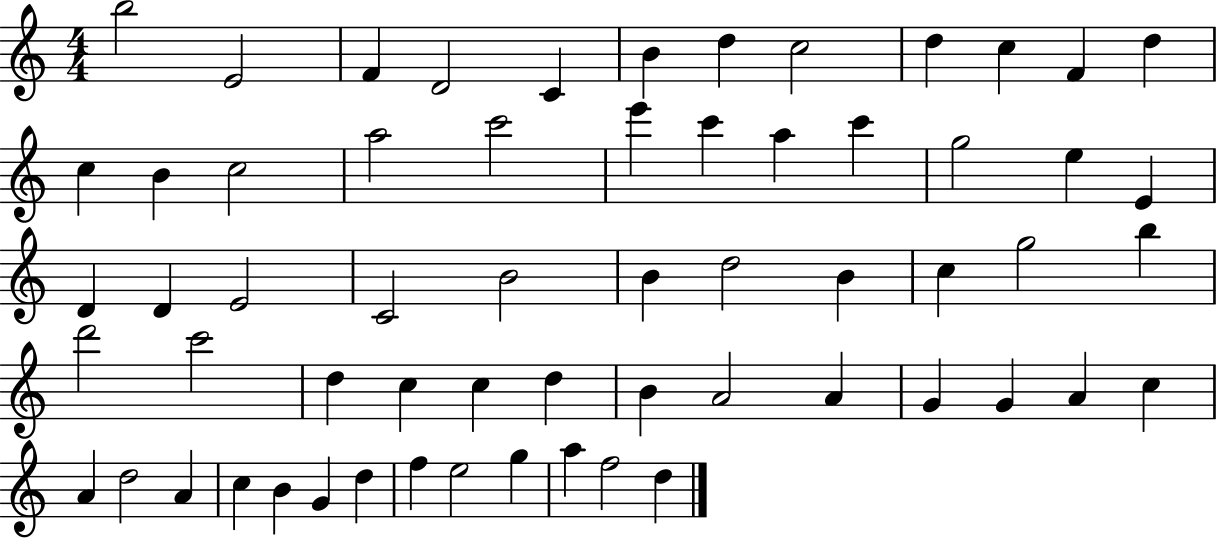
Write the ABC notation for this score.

X:1
T:
M:4/4
L:1/8
K:C
b4 E4 | F2 D4 C2 | B2 d2 c4 | d2 c2 F2 d2 |
c2 B2 c4 | a4 c'4 | e'2 c'2 a2 c'2 | g4 e2 E2 |
D2 D2 E4 | C4 B4 | B2 d4 B2 | c2 g4 b2 |
d'4 c'4 | d2 c2 c2 d2 | B2 A4 A2 | G2 G2 A2 c2 |
A2 d4 A2 | c2 B2 G2 d2 | f2 e4 g2 | a2 f4 d2 |]